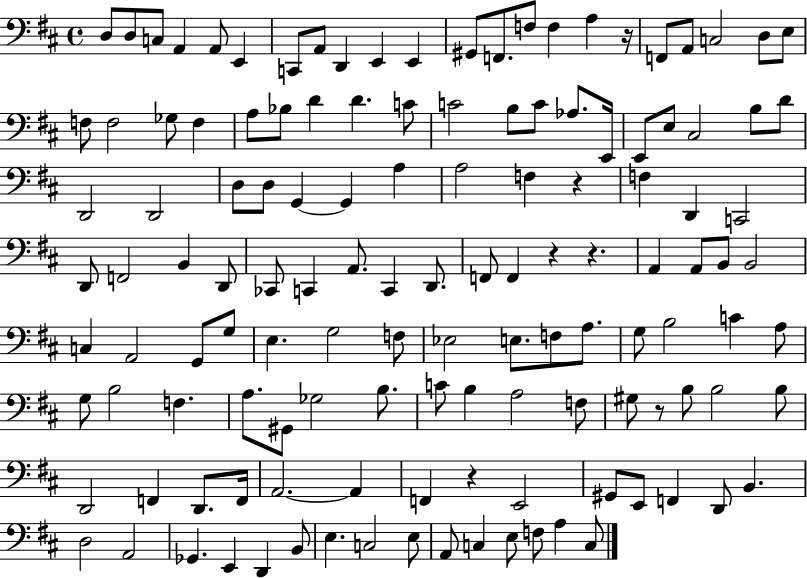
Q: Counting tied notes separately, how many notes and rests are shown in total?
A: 131